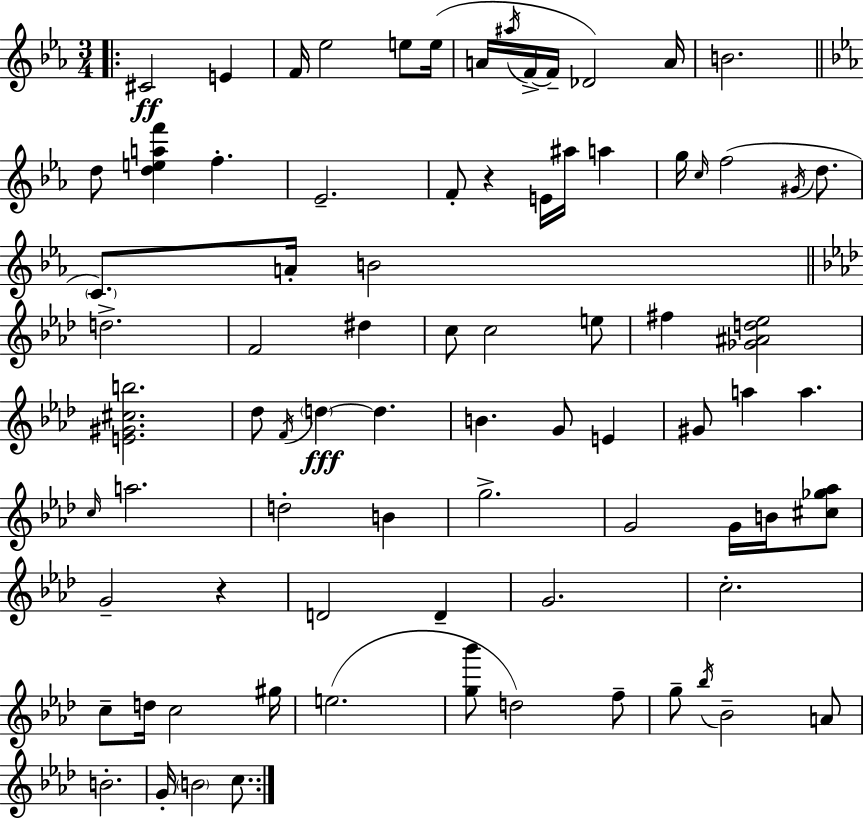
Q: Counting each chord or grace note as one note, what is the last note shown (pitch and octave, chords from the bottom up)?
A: C5